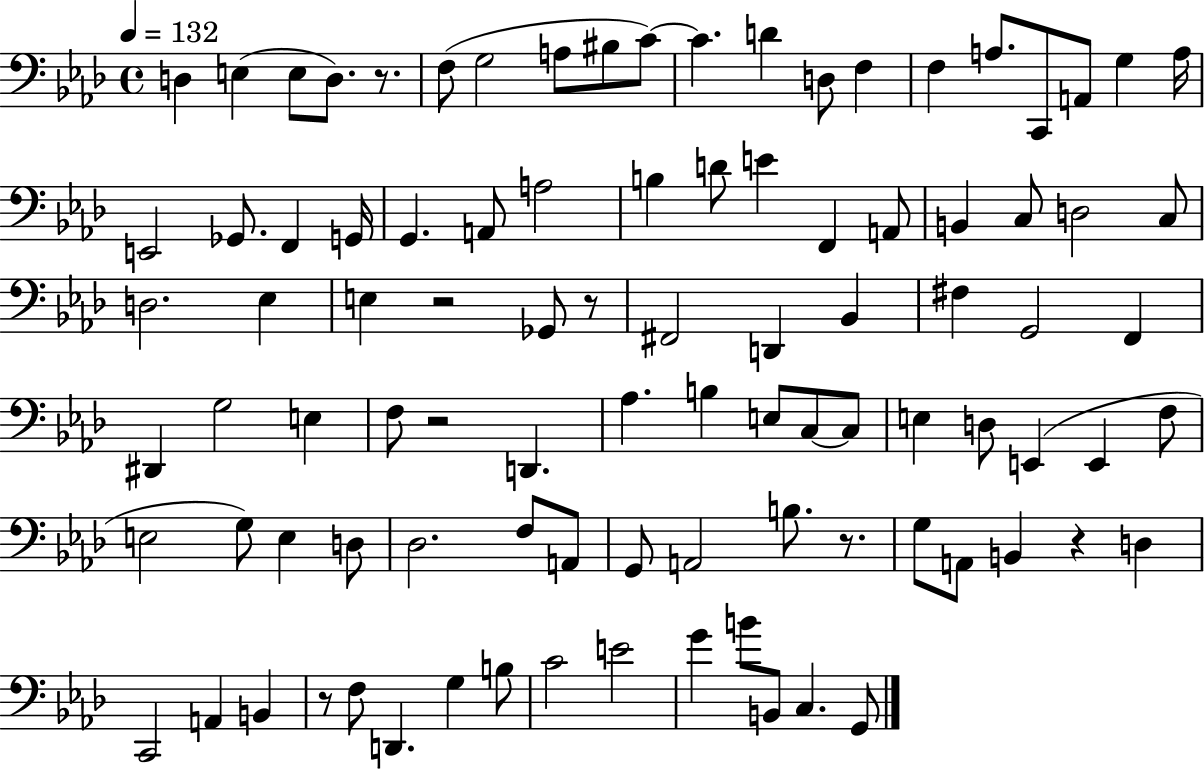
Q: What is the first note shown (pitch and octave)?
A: D3